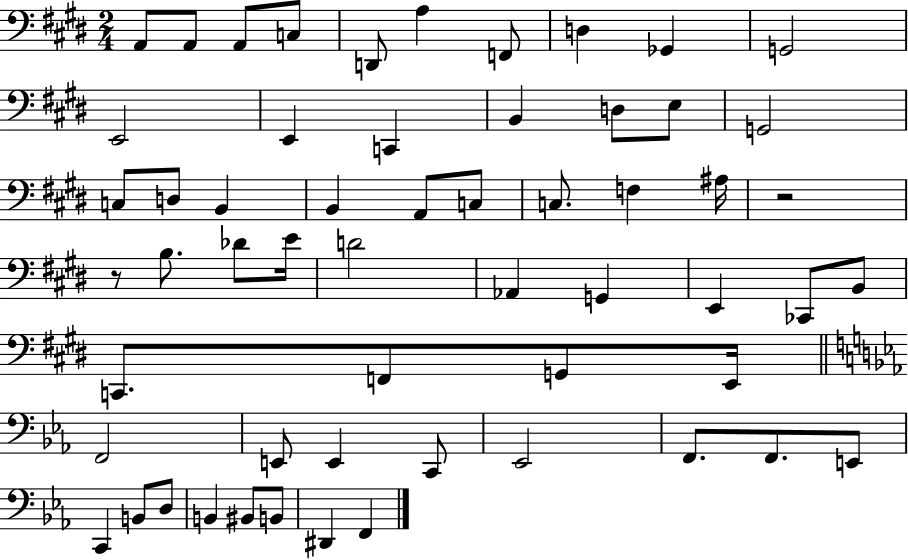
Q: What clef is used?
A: bass